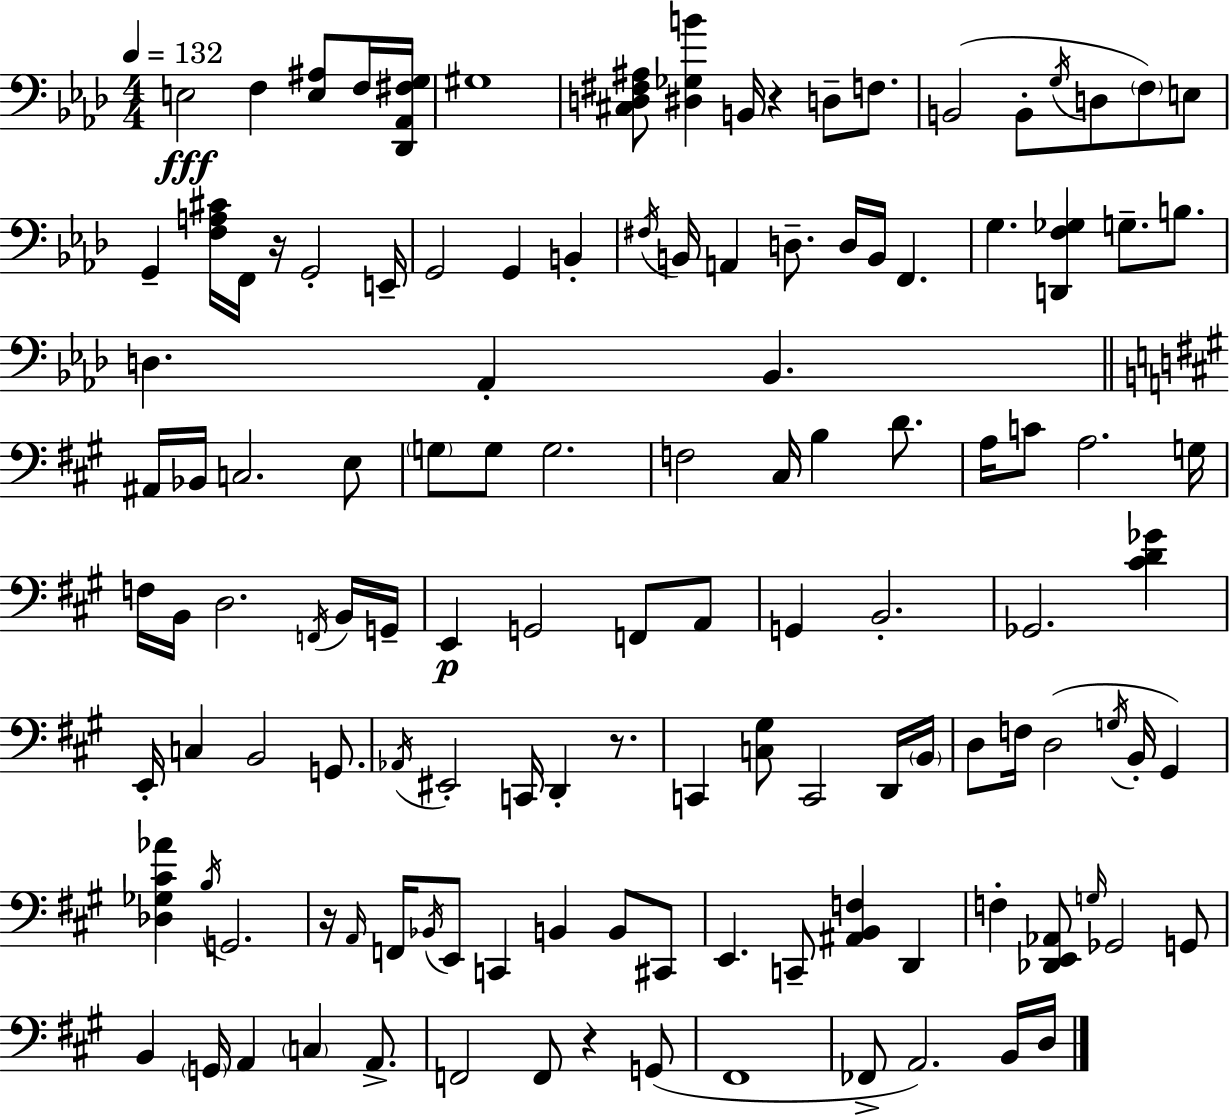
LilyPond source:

{
  \clef bass
  \numericTimeSignature
  \time 4/4
  \key aes \major
  \tempo 4 = 132
  e2\fff f4 <e ais>8 f16 <des, aes, fis g>16 | gis1 | <cis d fis ais>8 <dis ges b'>4 b,16 r4 d8-- f8. | b,2( b,8-. \acciaccatura { g16 } d8 \parenthesize f8) e8 | \break g,4-- <f a cis'>16 f,16 r16 g,2-. e,16-- | g,2 g,4 b,4-. | \acciaccatura { fis16 } b,16 a,4 d8.-- d16 b,16 f,4. | g4. <d, f ges>4 g8.-- b8. | \break d4. aes,4-. bes,4. | \bar "||" \break \key a \major ais,16 bes,16 c2. e8 | \parenthesize g8 g8 g2. | f2 cis16 b4 d'8. | a16 c'8 a2. g16 | \break f16 b,16 d2. \acciaccatura { f,16 } b,16 g,16-- | e,4\p g,2 f,8 a,8 | g,4 b,2.-. | ges,2. <cis' d' ges'>4 | \break e,16-. c4 b,2 g,8. | \acciaccatura { aes,16 } eis,2-. c,16 d,4-. r8. | c,4 <c gis>8 c,2 d,16 \parenthesize b,16 | d8 f16 d2( \acciaccatura { g16 } b,16-. gis,4) | \break <des ges cis' aes'>4 \acciaccatura { b16 } g,2. | r16 \grace { a,16 } f,16 \acciaccatura { bes,16 } e,8 c,4 b,4 b,8 cis,8 | e,4. c,8-- <ais, b, f>4 d,4 | f4-. <des, e, aes,>8 \grace { g16 } ges,2 g,8 | \break b,4 \parenthesize g,16 a,4 \parenthesize c4 a,8.-> | f,2 f,8 r4 g,8( | fis,1 | fes,8-> a,2.) b,16 d16 | \break \bar "|."
}